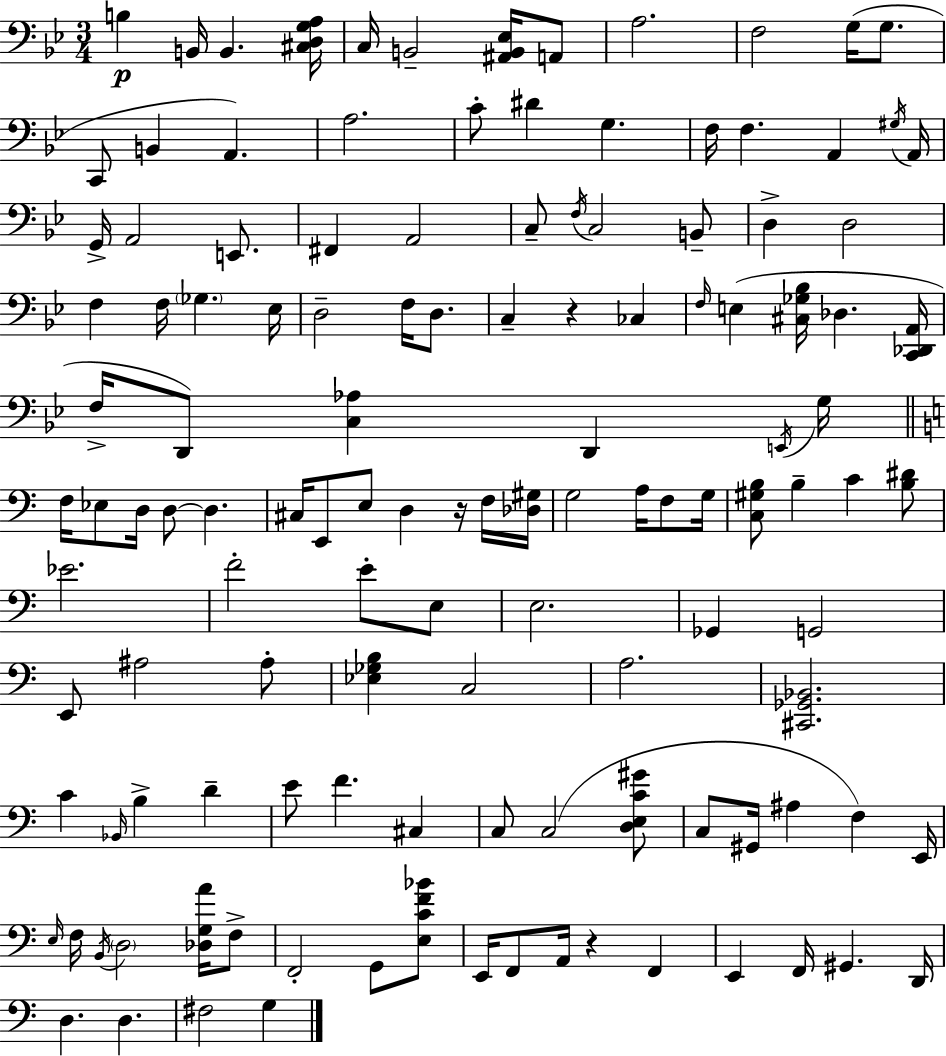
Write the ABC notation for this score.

X:1
T:
M:3/4
L:1/8
K:Gm clef=bass
!p!=B,2 =B,,/2 =B,,3 [^C,D,G,A,]/2 | C,/2 !tenuto!=B,,4 [^A,,=B,,E,]/2 =A,, | A,6 | F,4 (G,/2 G,3/2 |
C,, =B,,2 A,,3) | A,6 | .C ^D2 G,3 | F,/2 F,3 A,,2 {/^G,/2} A,,/2 |
!accent!G,,/2 A,,4 =E,,3/2 | ^F,,2 A,,4 | !tenuto!C, {/F,/2} C,4 !tenuto!=B,, | !accent!D,2 D,4 |
F,2 F,/2 _G,3 E,/2 | !tenuto!D,4 F,/2 D,3/2 | !tenuto!C,2 z2 _C,2 | {F,/2} (=E,2 [^C,_G,B,]/2 _D,3 [=C,,_D,,A,,]/2 |
!accent!F,/2 D,,) [C,_A,]2 D,,2 {/=E,,/2} G,/2 ||
K:C clef=bass
F,/2 _E, D,/2 D,- D,3 | ^C,/2 E,, E, D,2 z/2 F,/2 [_D,^G,]/2 | G,4 A,/2 F, G,/2 | [C,^G,B,] !tenuto!B,2 C2 [B,^D] |
_E6 | .F4 .E E, | E,6 | _G,,2 =G,,4 |
E,, ^A,4 .^A, | [_E,_G,B,]2 C,4 | A,6 | [^C,,_G,,_B,,]6 |
C2 {_B,,/2} !accent!=B,2 !tenuto!D2 | E F3 ^C,2 | C, (C,4 [D,E,C^G] | C, ^G,,/2 ^A,2 F,2) E,,/2 |
{E,/2} F,/2 {/B,,/2} D,4 [_D,G,A]/2 !accent!F, | .F,,4 G,, [E,CF_B] | E,,/2 F,, A,,/2 z2 F,,2 | E,,2 F,,/2 ^G,,3 D,,/2 |
D,3 D,3 | ^F,4 G,2 |]